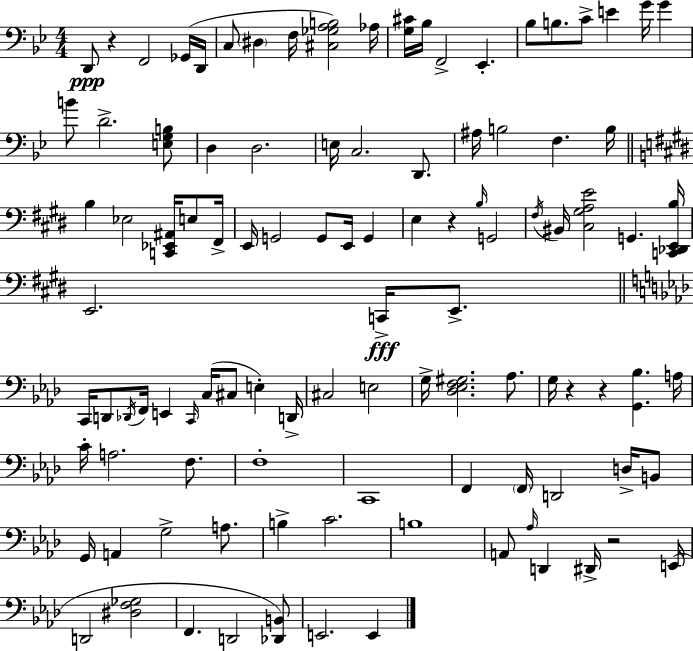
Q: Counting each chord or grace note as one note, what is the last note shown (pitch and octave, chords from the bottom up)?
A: E2